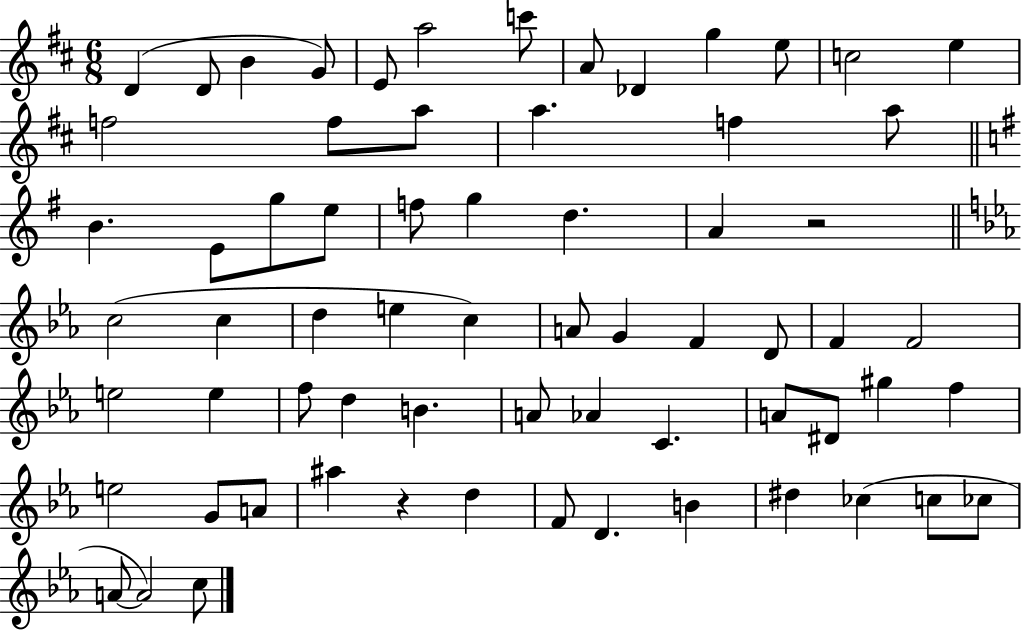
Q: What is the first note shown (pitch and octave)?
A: D4